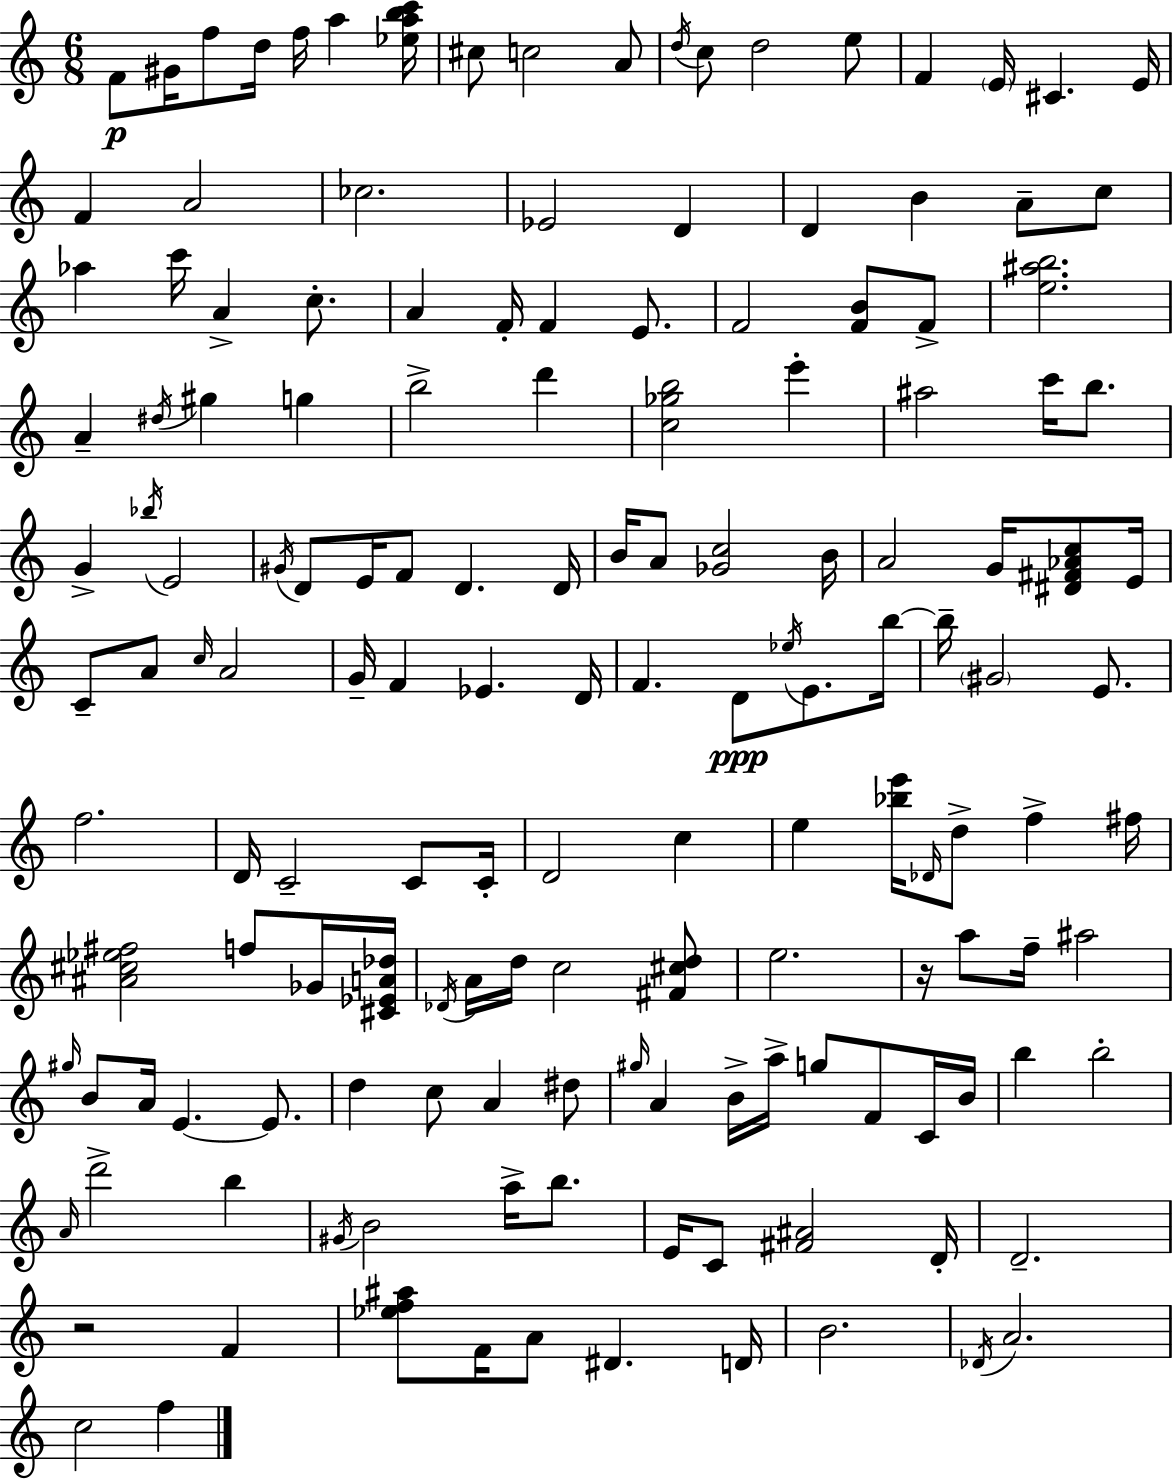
{
  \clef treble
  \numericTimeSignature
  \time 6/8
  \key c \major
  f'8\p gis'16 f''8 d''16 f''16 a''4 <ees'' a'' b'' c'''>16 | cis''8 c''2 a'8 | \acciaccatura { d''16 } c''8 d''2 e''8 | f'4 \parenthesize e'16 cis'4. e'16 | \break f'4 a'2 | ces''2. | ees'2 d'4 | d'4 b'4 a'8-- c''8 | \break aes''4 c'''16 a'4-> c''8.-. | a'4 f'16-. f'4 e'8. | f'2 <f' b'>8 f'8-> | <e'' ais'' b''>2. | \break a'4-- \acciaccatura { dis''16 } gis''4 g''4 | b''2-> d'''4 | <c'' ges'' b''>2 e'''4-. | ais''2 c'''16 b''8. | \break g'4-> \acciaccatura { bes''16 } e'2 | \acciaccatura { gis'16 } d'8 e'16 f'8 d'4. d'16 | b'16 a'8 <ges' c''>2 b'16 | a'2 g'16 <dis' fis' aes' c''>8 e'16 | \break c'8-- a'8 \grace { c''16 } a'2 | g'16-- f'4 ees'4. d'16 | f'4. d'8\ppp \acciaccatura { ees''16 } e'8. b''16~ | b''16-- \parenthesize gis'2 e'8. | \break f''2. | d'16 c'2-- c'8 c'16-. | d'2 c''4 | e''4 <bes'' e'''>16 \grace { des'16 } d''8-> f''4-> fis''16 | \break <ais' cis'' ees'' fis''>2 f''8 ges'16 <cis' ees' a' des''>16 | \acciaccatura { des'16 } a'16 d''16 c''2 <fis' cis'' d''>8 | e''2. | r16 a''8 f''16-- ais''2 | \break \grace { gis''16 } b'8 a'16 e'4.~ e'8. | d''4 c''8 a'4 dis''8 | \grace { gis''16 } a'4 b'16-> a''16-> g''8 f'8 c'16 b'16 | b''4 b''2-. | \break \grace { a'16 } d'''2-> b''4 | \acciaccatura { gis'16 } b'2 a''16-> b''8. | e'16 c'8 <fis' ais'>2 d'16-. | d'2.-- | \break r2 f'4 | <ees'' f'' ais''>8 f'16 a'8 dis'4. d'16 | b'2. | \acciaccatura { des'16 } a'2. | \break c''2 f''4 | \bar "|."
}